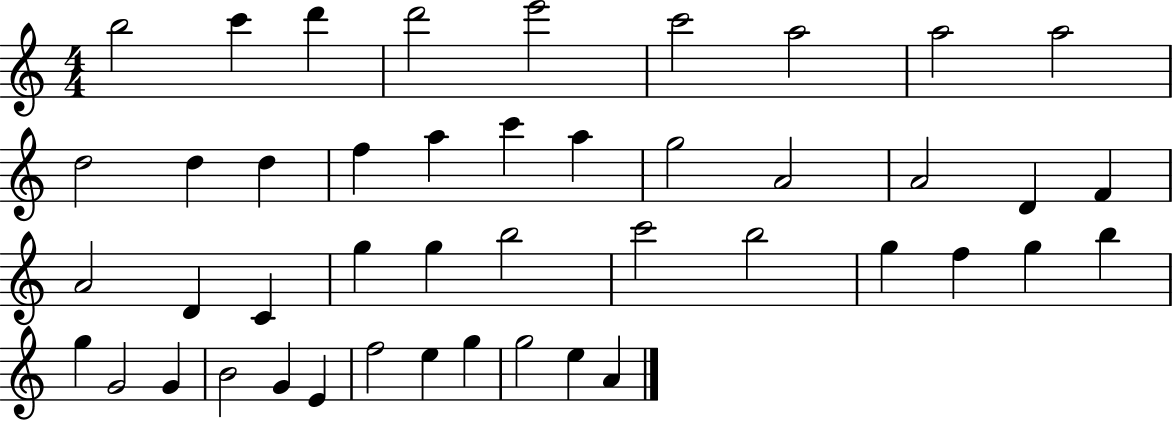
{
  \clef treble
  \numericTimeSignature
  \time 4/4
  \key c \major
  b''2 c'''4 d'''4 | d'''2 e'''2 | c'''2 a''2 | a''2 a''2 | \break d''2 d''4 d''4 | f''4 a''4 c'''4 a''4 | g''2 a'2 | a'2 d'4 f'4 | \break a'2 d'4 c'4 | g''4 g''4 b''2 | c'''2 b''2 | g''4 f''4 g''4 b''4 | \break g''4 g'2 g'4 | b'2 g'4 e'4 | f''2 e''4 g''4 | g''2 e''4 a'4 | \break \bar "|."
}